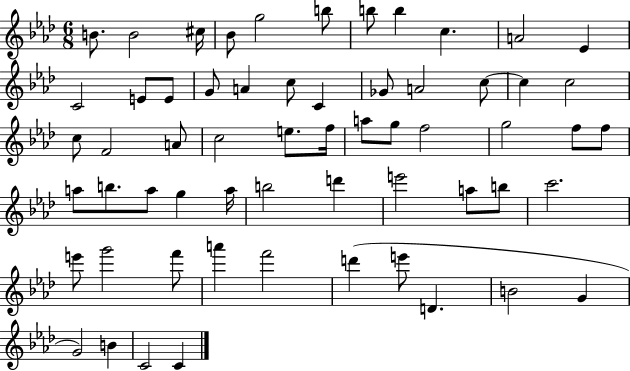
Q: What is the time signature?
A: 6/8